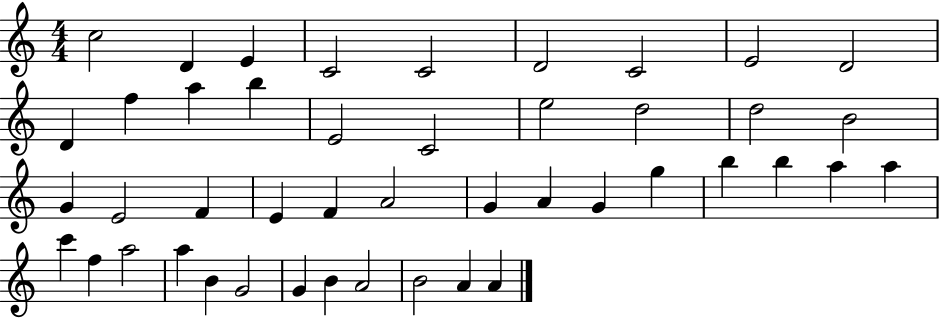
{
  \clef treble
  \numericTimeSignature
  \time 4/4
  \key c \major
  c''2 d'4 e'4 | c'2 c'2 | d'2 c'2 | e'2 d'2 | \break d'4 f''4 a''4 b''4 | e'2 c'2 | e''2 d''2 | d''2 b'2 | \break g'4 e'2 f'4 | e'4 f'4 a'2 | g'4 a'4 g'4 g''4 | b''4 b''4 a''4 a''4 | \break c'''4 f''4 a''2 | a''4 b'4 g'2 | g'4 b'4 a'2 | b'2 a'4 a'4 | \break \bar "|."
}